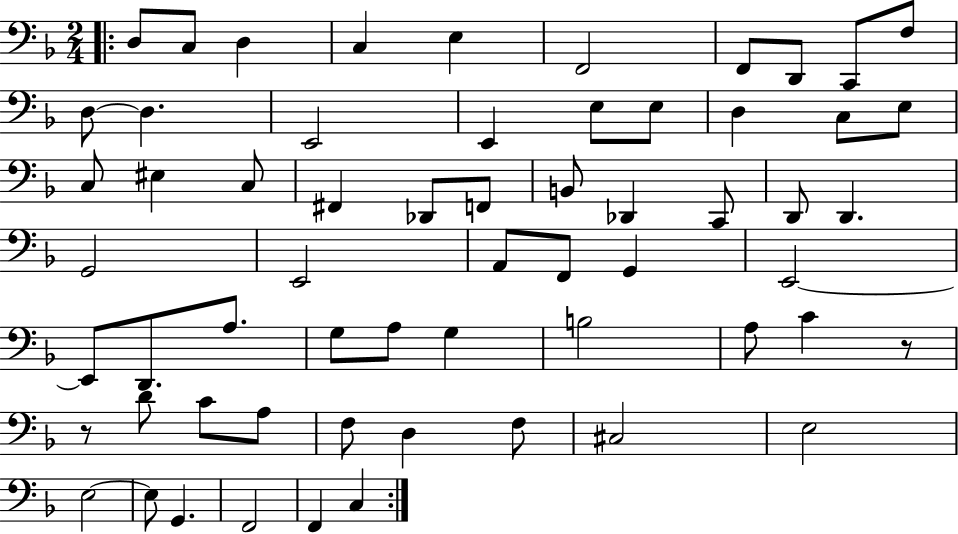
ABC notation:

X:1
T:
M:2/4
L:1/8
K:F clef=bass
|: D, C, D,2 | C,2 E,2 | F,,4 | F,, D,, C,, F, |
D,- D,3 | E,,4 | E,,2 E, E, | D,2 C, E, |
C, ^E,2 C, | ^F,,2 _D,, =F,, | =B,, _D,,2 C,, | D,, D,,3 |
G,,4 | E,,4 | A,, F,, G,,2 | E,,4- |
E,, D,,3/2 A,3/2 | G, A, G,2 | =B,4 | A, C2 z |
z D C A, | F, D,2 F, | ^C,4 | E,4 |
E,4- | E, G,,3 | F,,4 | F,,2 C,2 :|